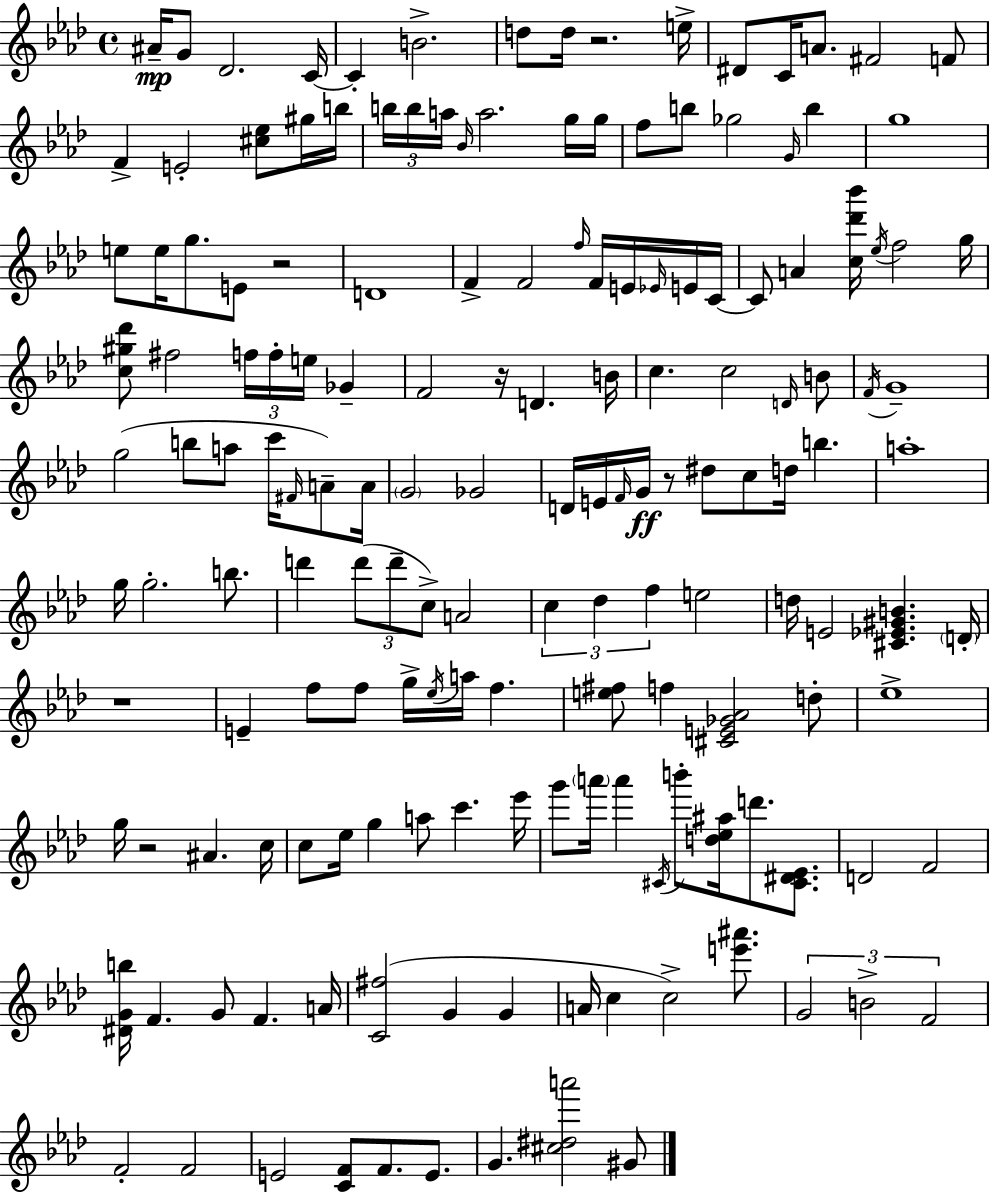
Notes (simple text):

A#4/s G4/e Db4/h. C4/s C4/q B4/h. D5/e D5/s R/h. E5/s D#4/e C4/s A4/e. F#4/h F4/e F4/q E4/h [C#5,Eb5]/e G#5/s B5/s 3(B5/s B5/s A5/s) {Bb4/s} A5/h. G5/s G5/s F5/e B5/e Gb5/h {G4/s} B5/q G5/w E5/e E5/s G5/e. E4/e R/h D4/w F4/q F4/h {F5/s} F4/s E4/s {Eb4/s} E4/s C4/s C4/e A4/q [C5,Db6,Bb6]/s {Eb5/s} F5/h G5/s [C5,G#5,Db6]/e F#5/h 3(F5/s F5/s E5/s) Gb4/q F4/h R/s D4/q. B4/s C5/q. C5/h {D4/s} B4/e {F4/s} G4/w G5/h B5/e A5/e C6/s {F#4/s} A4/e A4/s G4/h Gb4/h D4/s E4/s {F4/s} G4/s R/e D#5/e C5/e D5/s B5/q. A5/w G5/s G5/h. B5/e. D6/q 3(D6/e D6/e C5/e) A4/h 3(C5/q Db5/q F5/q) E5/h D5/s E4/h [C#4,Eb4,G#4,B4]/q. D4/s R/w E4/q F5/e F5/e G5/s {Eb5/s} A5/s F5/q. [E5,F#5]/e F5/q [C#4,E4,Gb4,Ab4]/h D5/e Eb5/w G5/s R/h A#4/q. C5/s C5/e Eb5/s G5/q A5/e C6/q. Eb6/s G6/e A6/s A6/q {C#4/s} B6/e [D5,Eb5,A#5]/s D6/e. [C#4,D#4,Eb4]/e. D4/h F4/h [D#4,G4,B5]/s F4/q. G4/e F4/q. A4/s [C4,F#5]/h G4/q G4/q A4/s C5/q C5/h [E6,A#6]/e. 3(G4/h B4/h F4/h) F4/h F4/h E4/h [C4,F4]/e F4/e. E4/e. G4/q. [C#5,D#5,A6]/h G#4/e